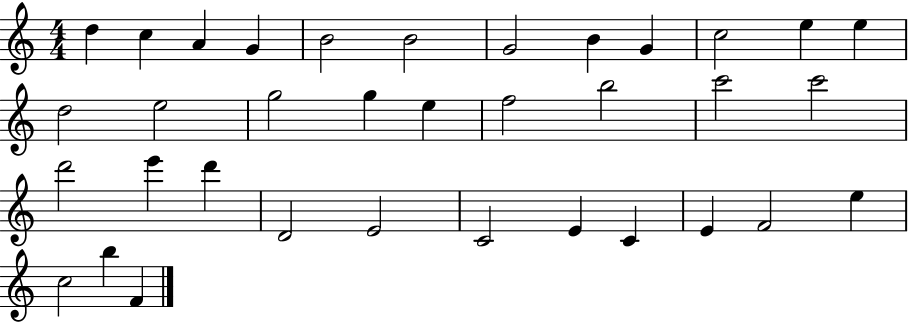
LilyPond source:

{
  \clef treble
  \numericTimeSignature
  \time 4/4
  \key c \major
  d''4 c''4 a'4 g'4 | b'2 b'2 | g'2 b'4 g'4 | c''2 e''4 e''4 | \break d''2 e''2 | g''2 g''4 e''4 | f''2 b''2 | c'''2 c'''2 | \break d'''2 e'''4 d'''4 | d'2 e'2 | c'2 e'4 c'4 | e'4 f'2 e''4 | \break c''2 b''4 f'4 | \bar "|."
}